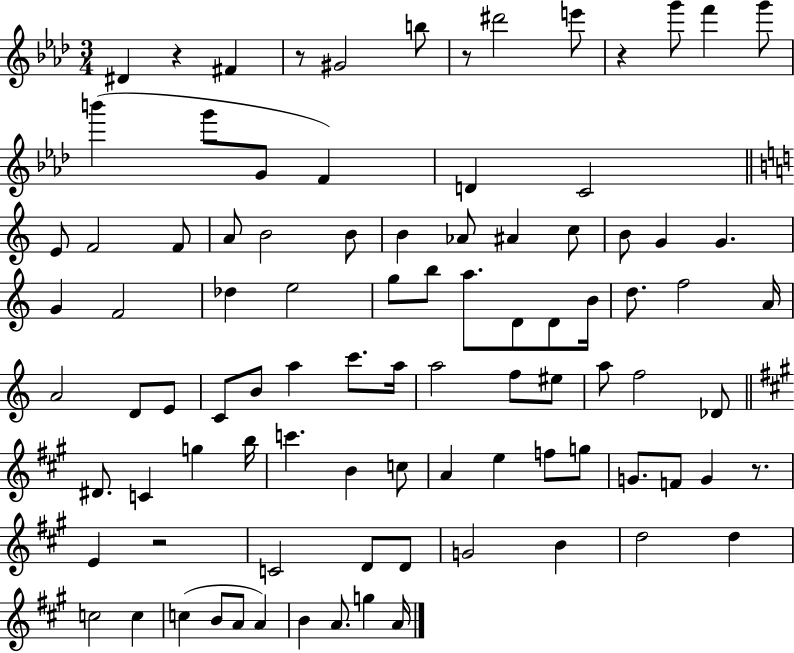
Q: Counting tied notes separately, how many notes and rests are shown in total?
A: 93